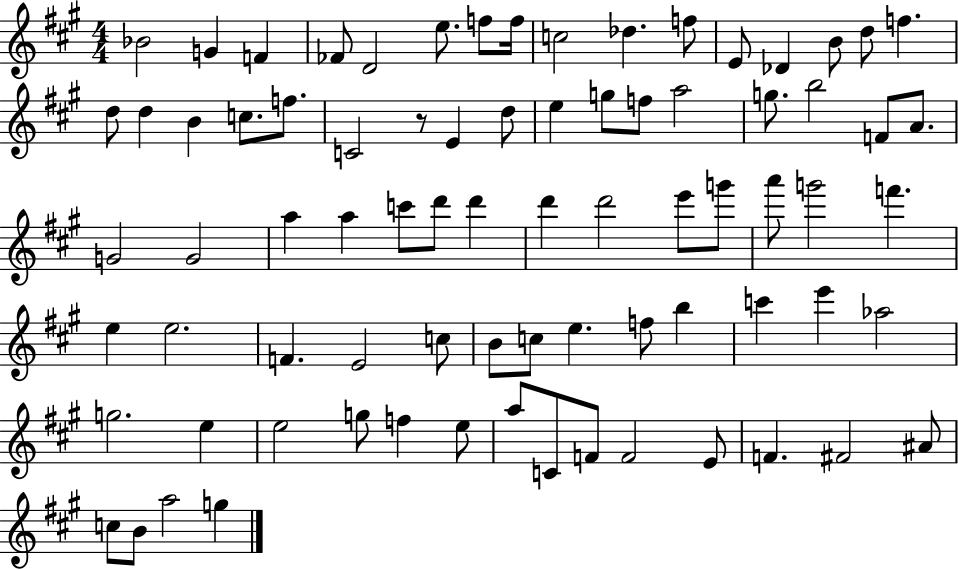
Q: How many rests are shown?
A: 1